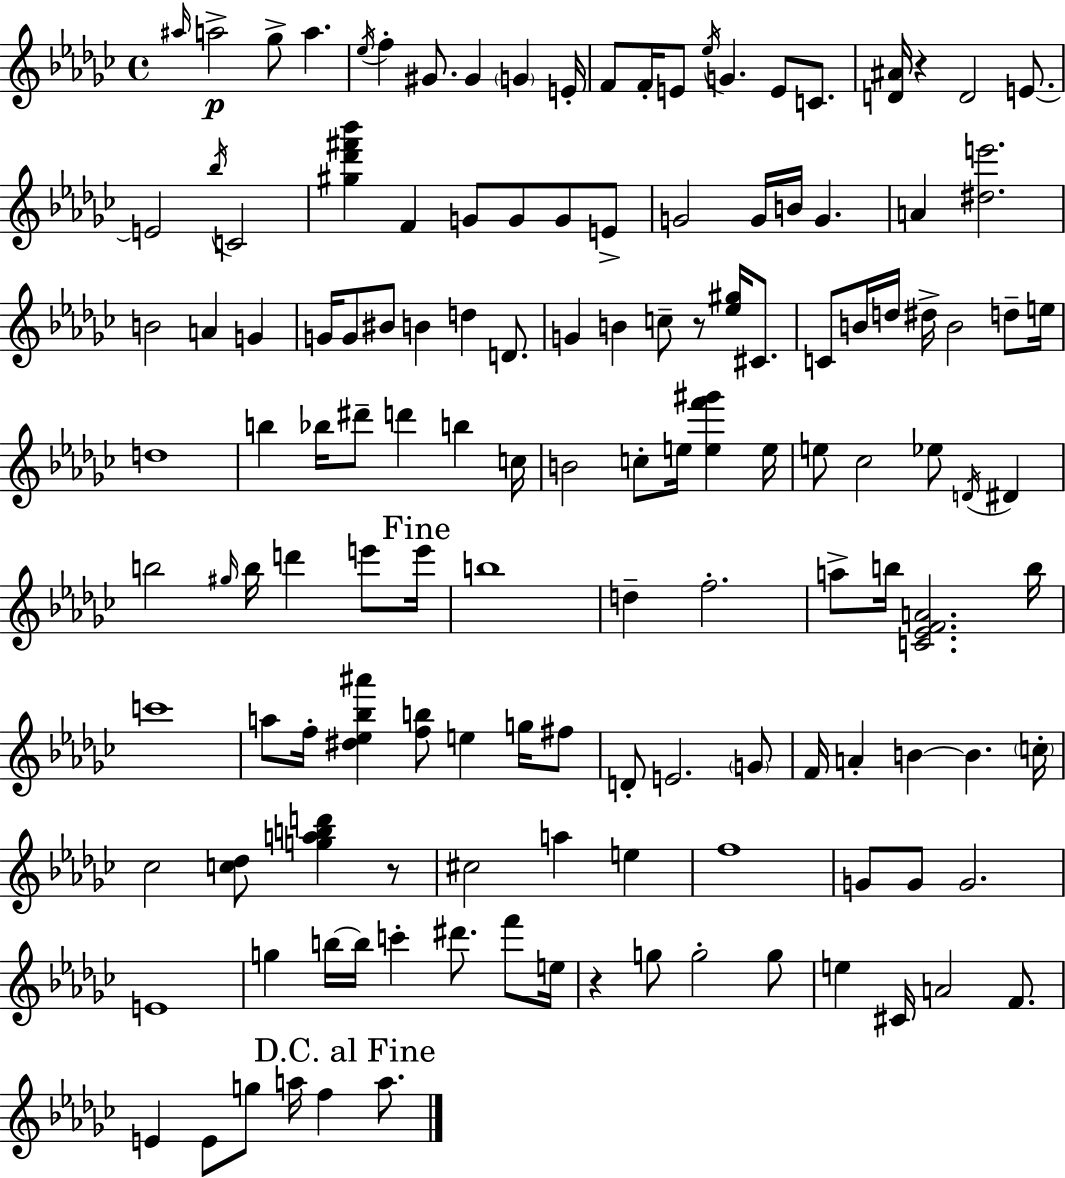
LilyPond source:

{
  \clef treble
  \time 4/4
  \defaultTimeSignature
  \key ees \minor
  \grace { ais''16 }\p a''2-> ges''8-> a''4. | \acciaccatura { ees''16 } f''4-. gis'8. gis'4 \parenthesize g'4 e'16-. | f'8 f'16-. e'8 \acciaccatura { ees''16 } g'4. e'8 c'8. | <d' ais'>16 r4 d'2 e'8.~ | \break e'2 \acciaccatura { bes''16 } c'2 | <gis'' des''' fis''' bes'''>4 f'4 g'8 g'8 g'8 e'8-> | g'2 g'16 b'16 g'4. | a'4 <dis'' e'''>2. | \break b'2 a'4 g'4 | g'16 g'8 bis'8 b'4 d''4 d'8. | g'4 b'4 c''8-- r8 <ees'' gis''>16 cis'8. | c'8 b'16 d''16 dis''16-> b'2 d''8-- e''16 | \break d''1 | b''4 bes''16 dis'''8-- d'''4 b''4 c''16 | b'2 c''8-. e''16 <e'' f''' gis'''>4 e''16 | e''8 ces''2 ees''8 \acciaccatura { d'16 } dis'4 | \break b''2 \grace { gis''16 } b''16 d'''4 e'''8 e'''16 | \once \override Score.RehearsalMark.break-visibility = #begin-of-line-invisible \once \override Score.RehearsalMark.self-alignment-X = #RIGHT \mark "Fine" b''1 | d''4-- f''2.-. | a''8-> b''16 <c' ees' f' a'>2. b''16 | \break c'''1 | a''8 f''16-. <dis'' ees'' bes'' ais'''>4 <f'' b''>8 e''4 g''16 fis''8 | d'8-. e'2. \parenthesize g'8 | f'16 a'4-. b'4~ b'4. \parenthesize c''16-. | \break ces''2 <c'' des''>8 <g'' a'' b'' d'''>4 r8 | cis''2 a''4 e''4 | f''1 | g'8 g'8 g'2. | \break e'1 | g''4 b''16~ b''16 c'''4-. dis'''8. f'''8 e''16 | r4 g''8 g''2-. g''8 | e''4 cis'16 a'2 f'8. | \break e'4 e'8 g''8 a''16 f''4 a''8. | \once \override Score.RehearsalMark.break-visibility = #begin-of-line-invisible \once \override Score.RehearsalMark.self-alignment-X = #RIGHT \mark "D.C. al Fine" \bar "|."
}